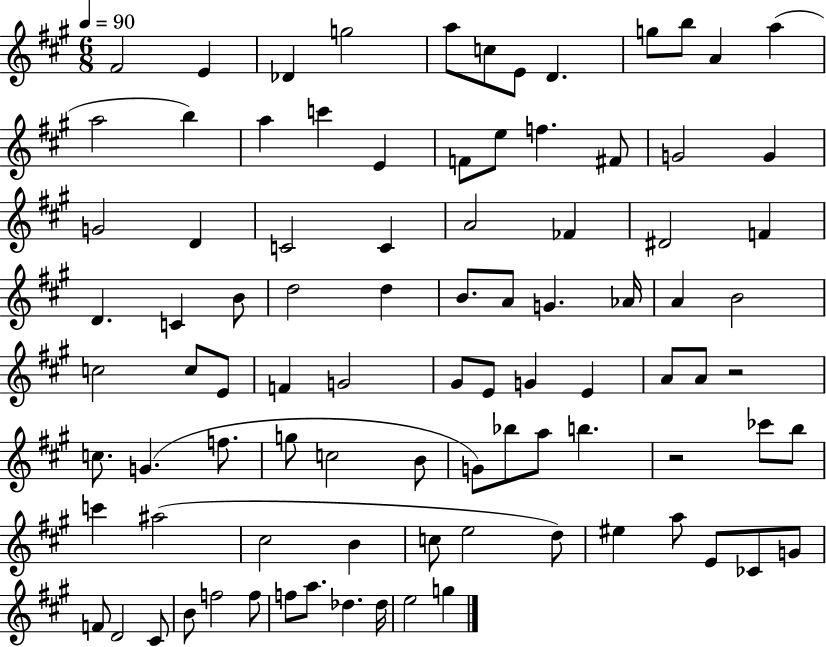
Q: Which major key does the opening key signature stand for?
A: A major